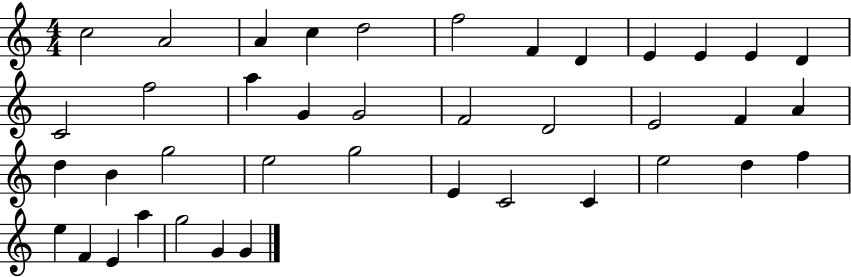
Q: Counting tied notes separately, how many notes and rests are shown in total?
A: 40